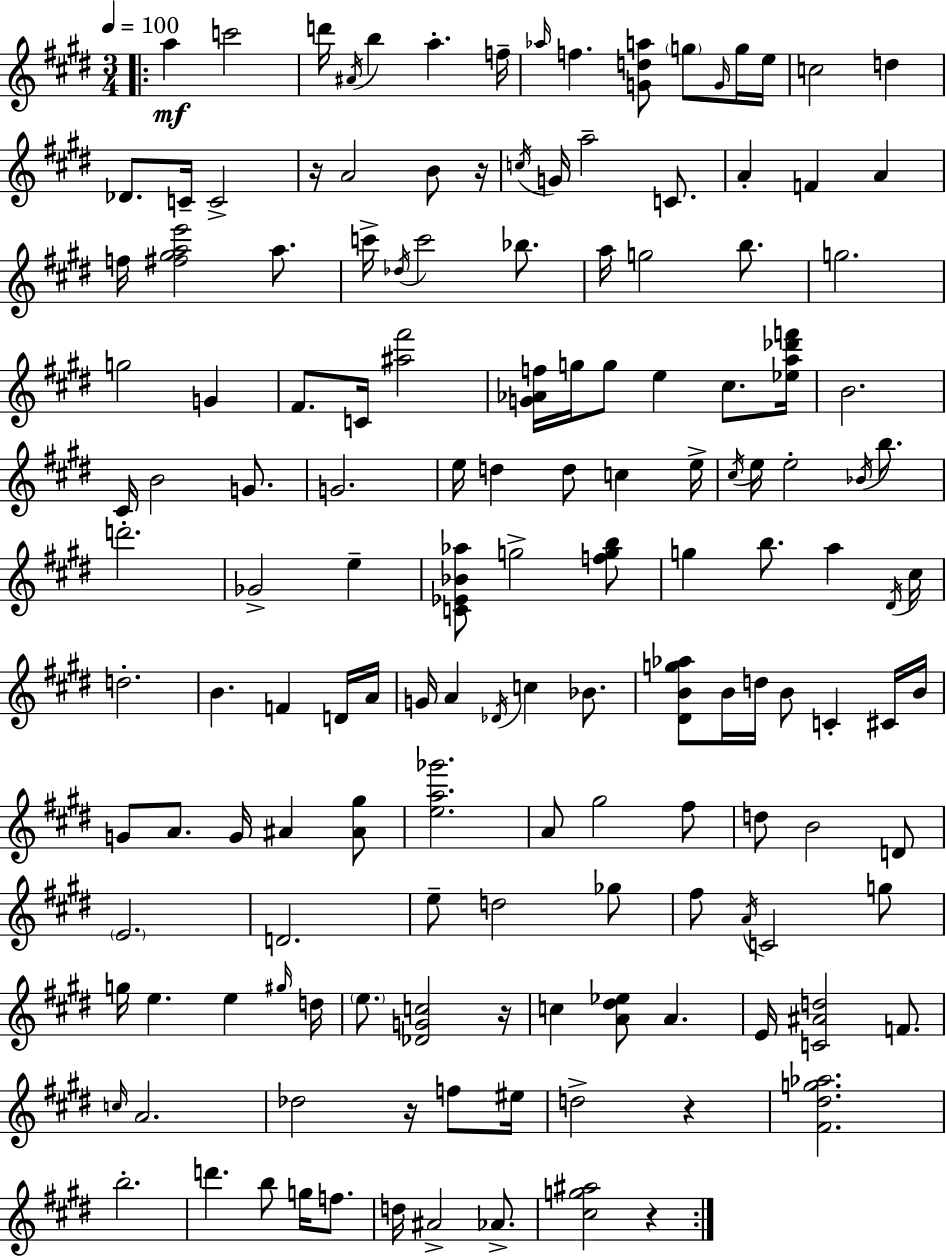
{
  \clef treble
  \numericTimeSignature
  \time 3/4
  \key e \major
  \tempo 4 = 100
  \repeat volta 2 { \bar ".|:" a''4\mf c'''2 | d'''16 \acciaccatura { ais'16 } b''4 a''4.-. f''16-- | \grace { aes''16 } f''4. <g' d'' a''>8 \parenthesize g''8 \grace { g'16 } g''16 e''16 | c''2 d''4 | \break des'8. c'16-- c'2-> | r16 a'2 b'8 r16 | \acciaccatura { c''16 } g'16 a''2-- c'8. | a'4-. f'4 a'4 | \break f''16 <fis'' gis'' a'' e'''>2 a''8. | c'''16-> \acciaccatura { des''16 } c'''2 bes''8. | a''16 g''2 b''8. | g''2. | \break g''2 g'4 | fis'8. c'16 <ais'' fis'''>2 | <g' aes' f''>16 g''16 g''8 e''4 cis''8. <ees'' a'' des''' f'''>16 | b'2. | \break cis'16 b'2 g'8. | g'2. | e''16 d''4 d''8 c''4 e''16-> | \acciaccatura { cis''16 } e''16 e''2-. \acciaccatura { bes'16 } b''8. | \break d'''2.-. | ges'2-> e''4-- | <c' ees' bes' aes''>8 g''2-> <f'' g'' b''>8 | g''4 b''8. a''4 \acciaccatura { dis'16 } cis''16 | \break d''2.-. | b'4. f'4 d'16 a'16 | g'16 a'4 \acciaccatura { des'16 } c''4 bes'8. | <dis' b' g'' aes''>8 b'16 d''16 b'8 c'4-. cis'16 b'16 | \break g'8 a'8. g'16 ais'4 <ais' gis''>8 | <e'' a'' ges'''>2. | a'8 gis''2 fis''8 | d''8 b'2 d'8 | \break \parenthesize e'2. | d'2. | e''8-- d''2 ges''8 | fis''8 \acciaccatura { a'16 } c'2 g''8 | \break g''16 e''4. e''4 \grace { gis''16 } d''16 | \parenthesize e''8. <des' g' c''>2 r16 | c''4 <a' dis'' ees''>8 a'4. | e'16 <c' ais' d''>2 f'8. | \break \grace { c''16 } a'2. | des''2 r16 f''8 eis''16 | d''2-> r4 | <fis' dis'' g'' aes''>2. | \break b''2.-. | d'''4. b''8 g''16 f''8. | d''16 ais'2-> aes'8.-> | <cis'' g'' ais''>2 r4 | \break }
}